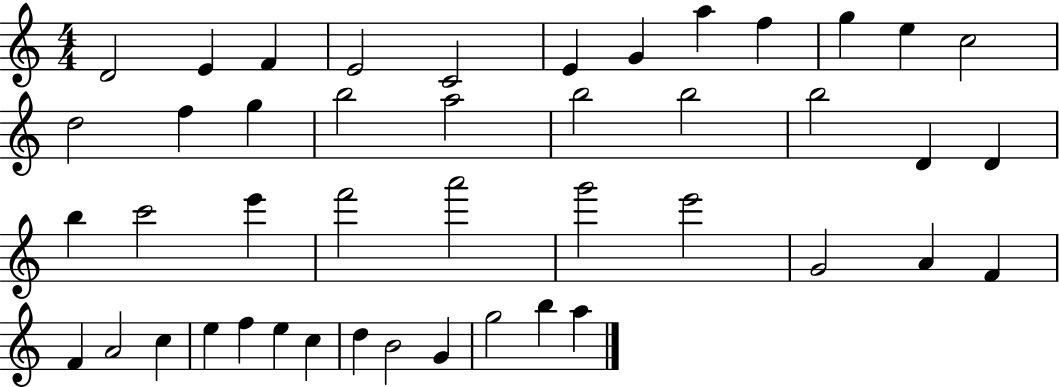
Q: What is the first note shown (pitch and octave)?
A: D4